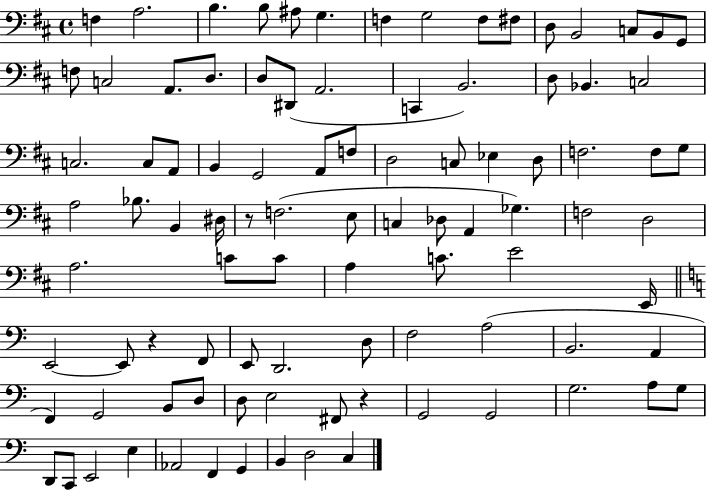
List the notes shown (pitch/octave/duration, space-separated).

F3/q A3/h. B3/q. B3/e A#3/e G3/q. F3/q G3/h F3/e F#3/e D3/e B2/h C3/e B2/e G2/e F3/e C3/h A2/e. D3/e. D3/e D#2/e A2/h. C2/q B2/h. D3/e Bb2/q. C3/h C3/h. C3/e A2/e B2/q G2/h A2/e F3/e D3/h C3/e Eb3/q D3/e F3/h. F3/e G3/e A3/h Bb3/e. B2/q D#3/s R/e F3/h. E3/e C3/q Db3/e A2/q Gb3/q. F3/h D3/h A3/h. C4/e C4/e A3/q C4/e. E4/h E2/s E2/h E2/e R/q F2/e E2/e D2/h. D3/e F3/h A3/h B2/h. A2/q F2/q G2/h B2/e D3/e D3/e E3/h F#2/e R/q G2/h G2/h G3/h. A3/e G3/e D2/e C2/e E2/h E3/q Ab2/h F2/q G2/q B2/q D3/h C3/q